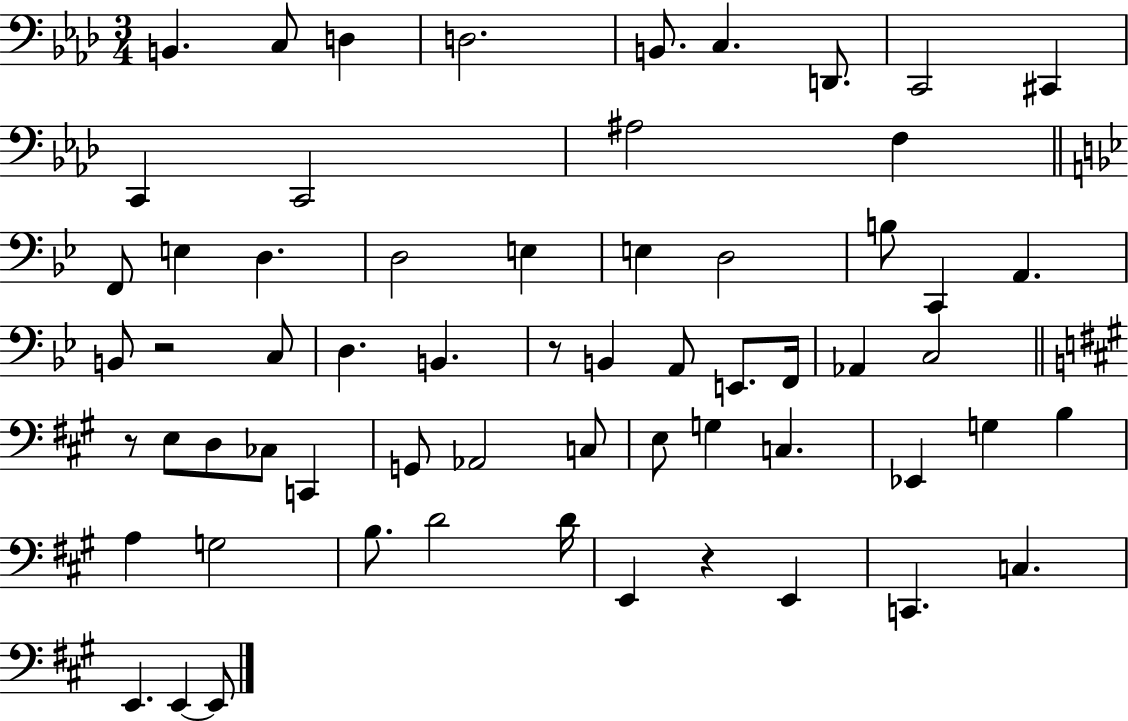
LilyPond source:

{
  \clef bass
  \numericTimeSignature
  \time 3/4
  \key aes \major
  b,4. c8 d4 | d2. | b,8. c4. d,8. | c,2 cis,4 | \break c,4 c,2 | ais2 f4 | \bar "||" \break \key bes \major f,8 e4 d4. | d2 e4 | e4 d2 | b8 c,4 a,4. | \break b,8 r2 c8 | d4. b,4. | r8 b,4 a,8 e,8. f,16 | aes,4 c2 | \break \bar "||" \break \key a \major r8 e8 d8 ces8 c,4 | g,8 aes,2 c8 | e8 g4 c4. | ees,4 g4 b4 | \break a4 g2 | b8. d'2 d'16 | e,4 r4 e,4 | c,4. c4. | \break e,4. e,4~ e,8 | \bar "|."
}